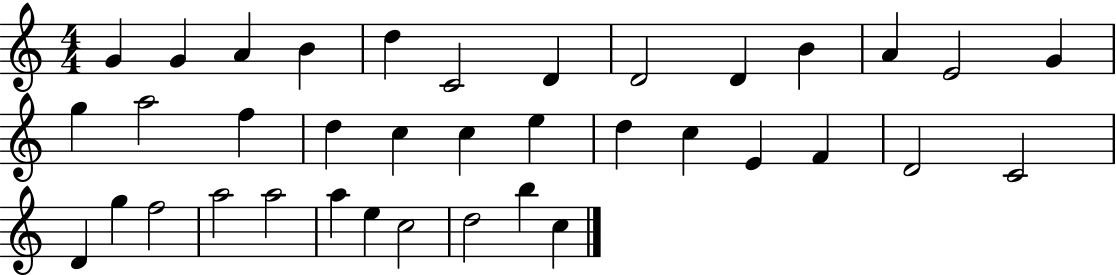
X:1
T:
M:4/4
L:1/8
K:C
G2 G2 A2 B2 | d2 C4 D2 | D4 D2 B2 | A2 E4 G2 |
g2 a4 f2 | d2 c2 c2 e2 | d2 c2 E2 F2 | D4 C4 |
D2 g2 f4 | a4 a4 | a2 e2 c4 | d4 b2 c2 |]